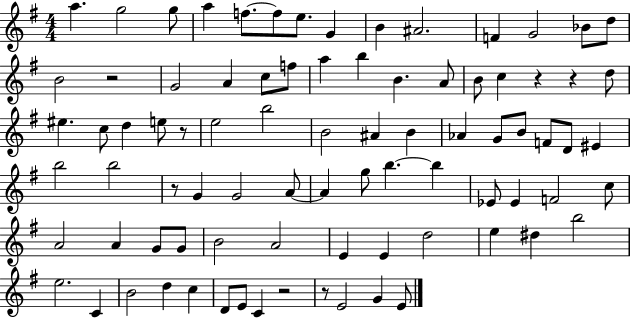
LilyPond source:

{
  \clef treble
  \numericTimeSignature
  \time 4/4
  \key g \major
  a''4. g''2 g''8 | a''4 f''8.~ f''8 e''8. g'4 | b'4 ais'2. | f'4 g'2 bes'8 d''8 | \break b'2 r2 | g'2 a'4 c''8 f''8 | a''4 b''4 b'4. a'8 | b'8 c''4 r4 r4 d''8 | \break eis''4. c''8 d''4 e''8 r8 | e''2 b''2 | b'2 ais'4 b'4 | aes'4 g'8 b'8 f'8 d'8 eis'4 | \break b''2 b''2 | r8 g'4 g'2 a'8~ | a'4 g''8 b''4.~ b''4 | ees'8 ees'4 f'2 c''8 | \break a'2 a'4 g'8 g'8 | b'2 a'2 | e'4 e'4 d''2 | e''4 dis''4 b''2 | \break e''2. c'4 | b'2 d''4 c''4 | d'8 e'8 c'4 r2 | r8 e'2 g'4 e'8 | \break \bar "|."
}